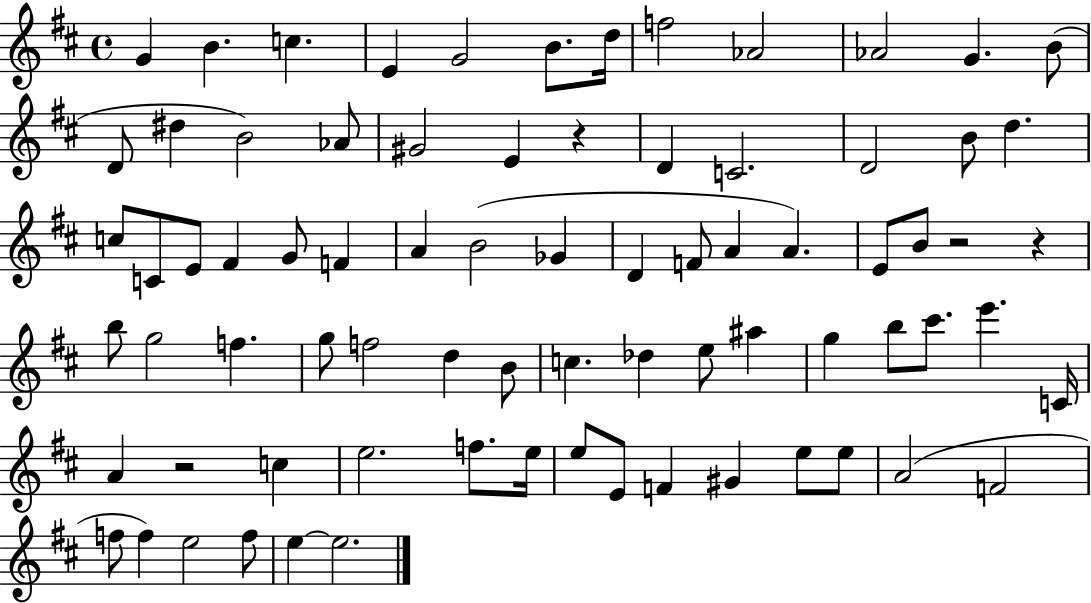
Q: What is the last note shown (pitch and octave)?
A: E5